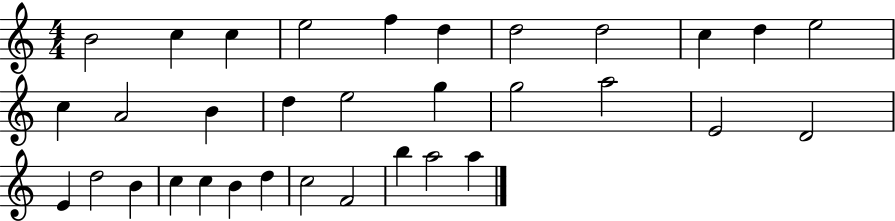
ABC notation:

X:1
T:
M:4/4
L:1/8
K:C
B4 c2 c2 | e4 f2 d2 | d4 d4 | c2 d2 e4 |
c2 A4 B2 | d2 e4 g2 | g4 a4 | E4 D4 |
E2 d4 B2 | c2 c2 B2 d2 | c4 F4 | b2 a4 a2 |]